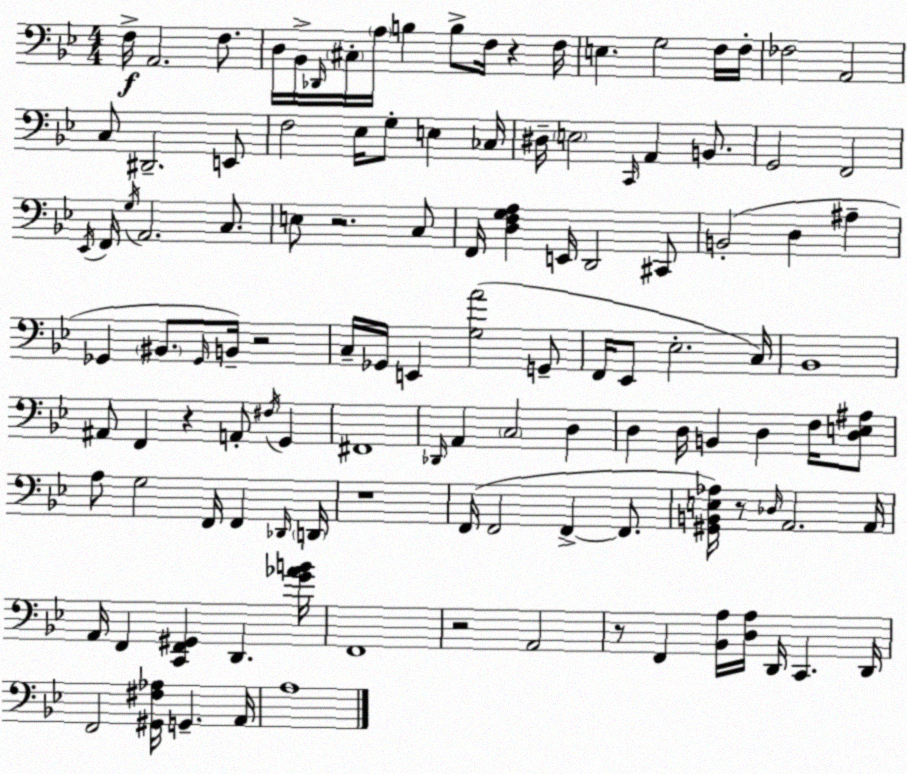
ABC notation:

X:1
T:
M:4/4
L:1/8
K:Bb clef=bass
!f!!accent!F,/2 A,,6 F,3/2 | D,/2 !accent!B,,/2 {_D,,/2} .^C,/2 A,/2 =B,2 !accent!=B, F,/2 z2 F,/2 | =E,3 G,4 F,/2 .F,/2 | _F,4 A,,4 |
C, !tenuto!^D,,6 =E,, | F,4 E,/2 .G, =E,2 _C,/2 | !tenuto!^D,/2 =E,4 {C,,/2} A,,2 =B,,3/2 | G,,4 F,,4 |
{/E,,/2} F,,/2 {/G,/2} A,,6 C,3/2 | =E, z6 C, | F,,/2 [D,F,G,A,]2 =E,,/2 D,,4 ^C,, | (.=B,,4 D,2 !tenuto!^A,2 |
_G,,2 ^B,,3/2 {_G,,/2} !tenuto!=B,,/2) z4 | !tenuto!C,/2 _G,,/2 =E,,2 ([=G,A]4 !tenuto!=G,, | F,,/2 E,, .E,6 C,/2) | B,,8 |
^A,, F,,2 z2 .=A,, {/^F,/2} G,,2 | ^F,,8 | {_D,,/2} A,,2 C,4 =D,2 | D,2 D,/2 =B,,2 D,2 F,/2 [D,=E,^A,] |
A, G,4 F,,/2 F,,2 {_D,,/2} =D,,/2 | z8 | (F,,/2 F,,4 !accent!F,,2- F,,3/2 | [^G,,=B,,=E,_A,]/2) z {_D,/2} =A,,6 =A,,/2 |
A,,/2 F,,2 [C,,F,,^G,,]2 D,,3 [=G_A=B]/2 | F,,8 | z4 A,,4 | z F,,2 [B,,A,]/2 [D,A,]/2 D,,/2 C,,3 D,,/2 |
F,,4 [^G,,^F,_A,]/2 !tenuto!=G,,3 =A,,/2 | A,8 |]